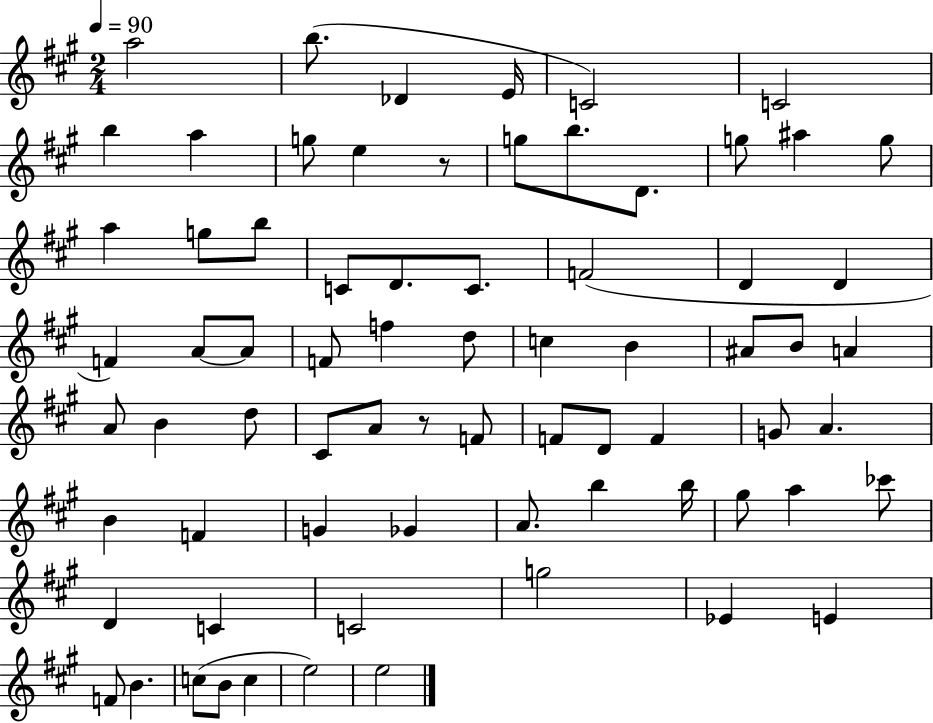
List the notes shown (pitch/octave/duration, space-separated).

A5/h B5/e. Db4/q E4/s C4/h C4/h B5/q A5/q G5/e E5/q R/e G5/e B5/e. D4/e. G5/e A#5/q G5/e A5/q G5/e B5/e C4/e D4/e. C4/e. F4/h D4/q D4/q F4/q A4/e A4/e F4/e F5/q D5/e C5/q B4/q A#4/e B4/e A4/q A4/e B4/q D5/e C#4/e A4/e R/e F4/e F4/e D4/e F4/q G4/e A4/q. B4/q F4/q G4/q Gb4/q A4/e. B5/q B5/s G#5/e A5/q Cb6/e D4/q C4/q C4/h G5/h Eb4/q E4/q F4/e B4/q. C5/e B4/e C5/q E5/h E5/h